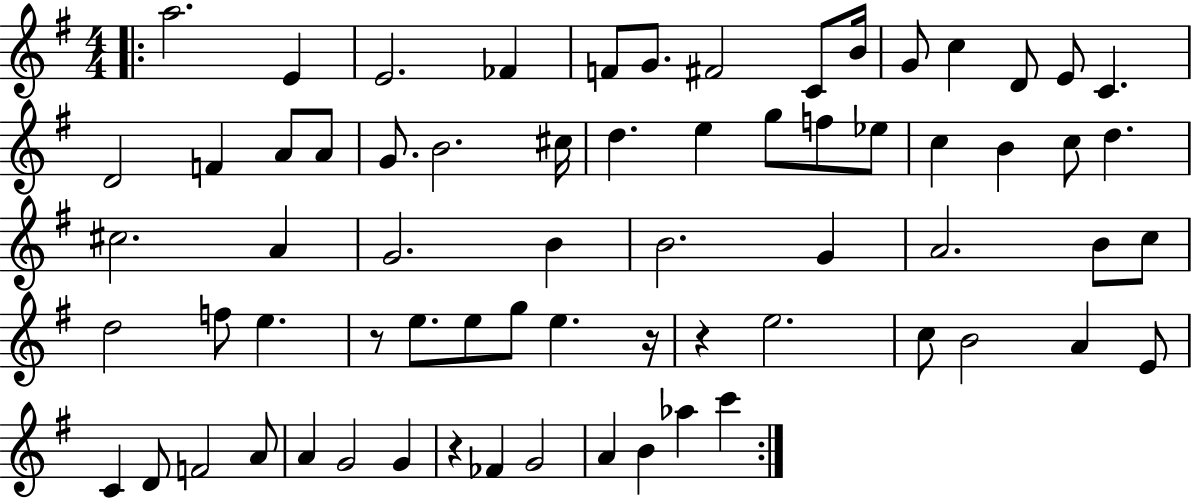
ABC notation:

X:1
T:
M:4/4
L:1/8
K:G
|: a6 E2 | E6 _F2 | =F G3/2 ^F4 C B/2 | G c2 D E C3 |
D4 =F2 A A | G3/2 B6 ^c/2 | d3 e2 g =f _e | c2 B2 c d3 |
^c6 A2 | G6 B2 | B6 G2 | A6 B c |
d4 =f e3 | z e3/2 e g e3 z/2 | z2 e6 | c B4 A2 E |
C2 D =F4 A | A2 G4 G2 | z2 _F2 G4 | A2 B2 _a2 c'2 :|